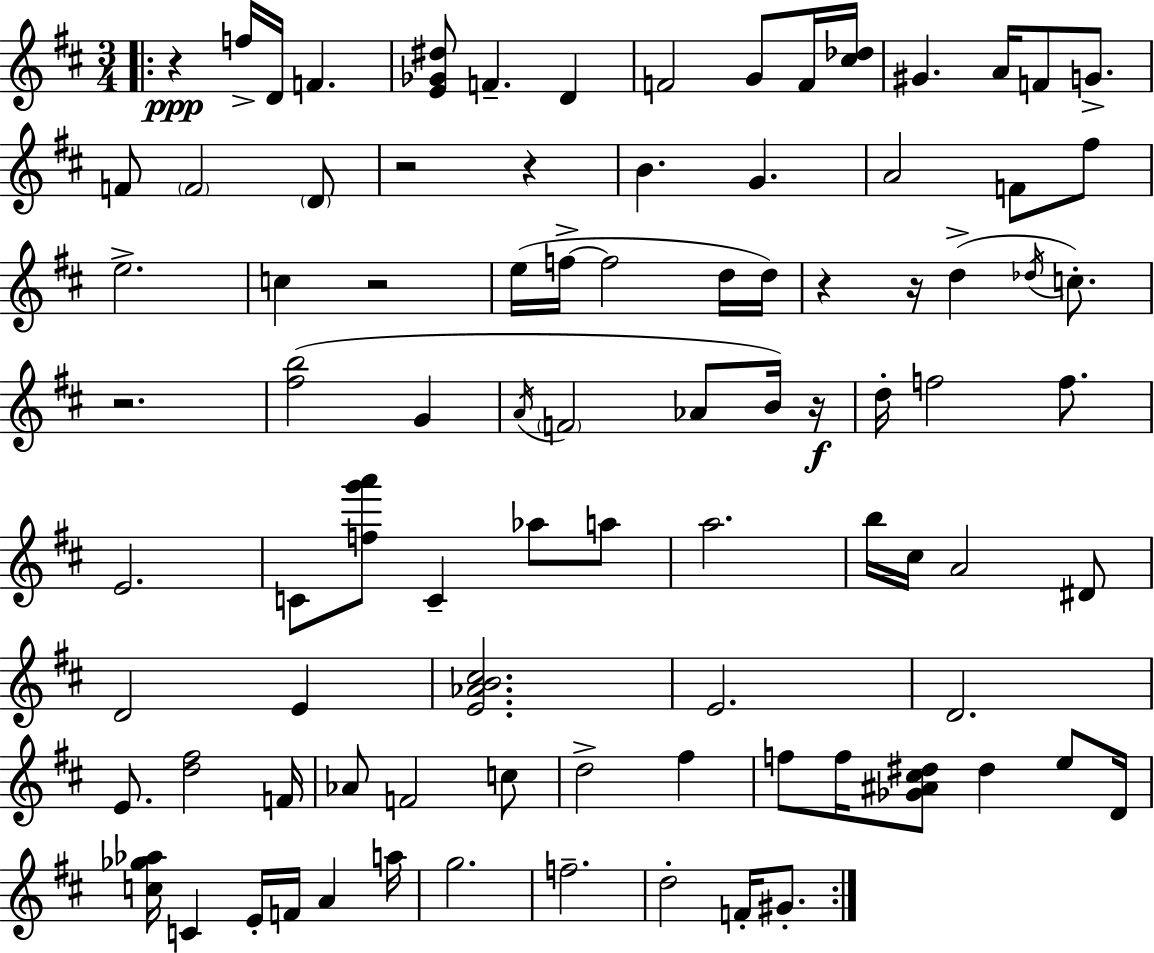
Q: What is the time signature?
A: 3/4